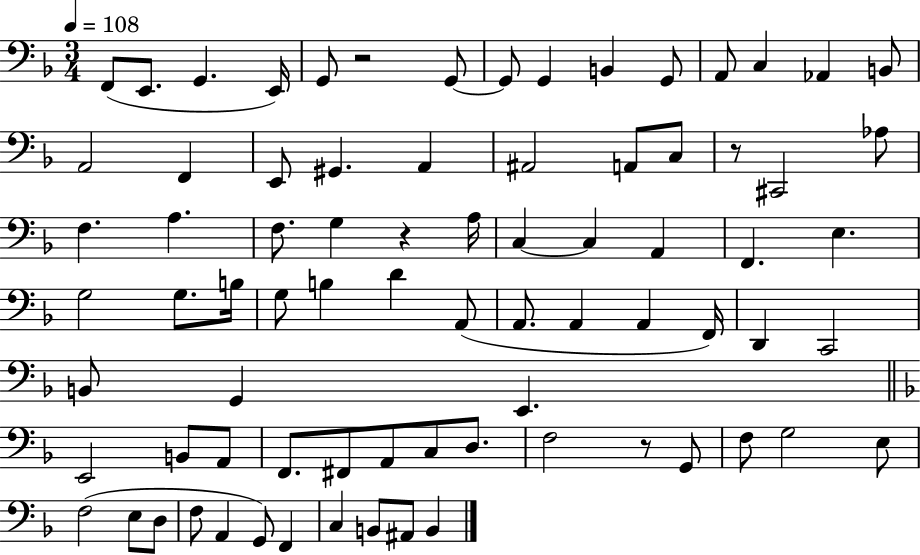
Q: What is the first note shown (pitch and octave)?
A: F2